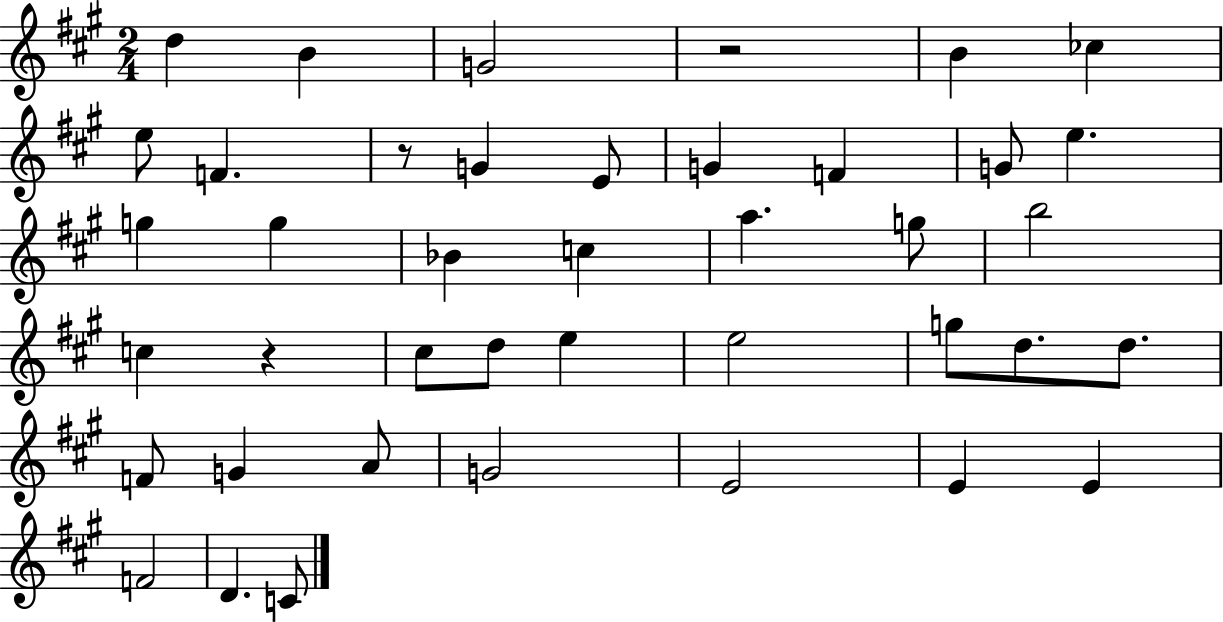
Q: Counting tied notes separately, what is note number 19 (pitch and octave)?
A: G5